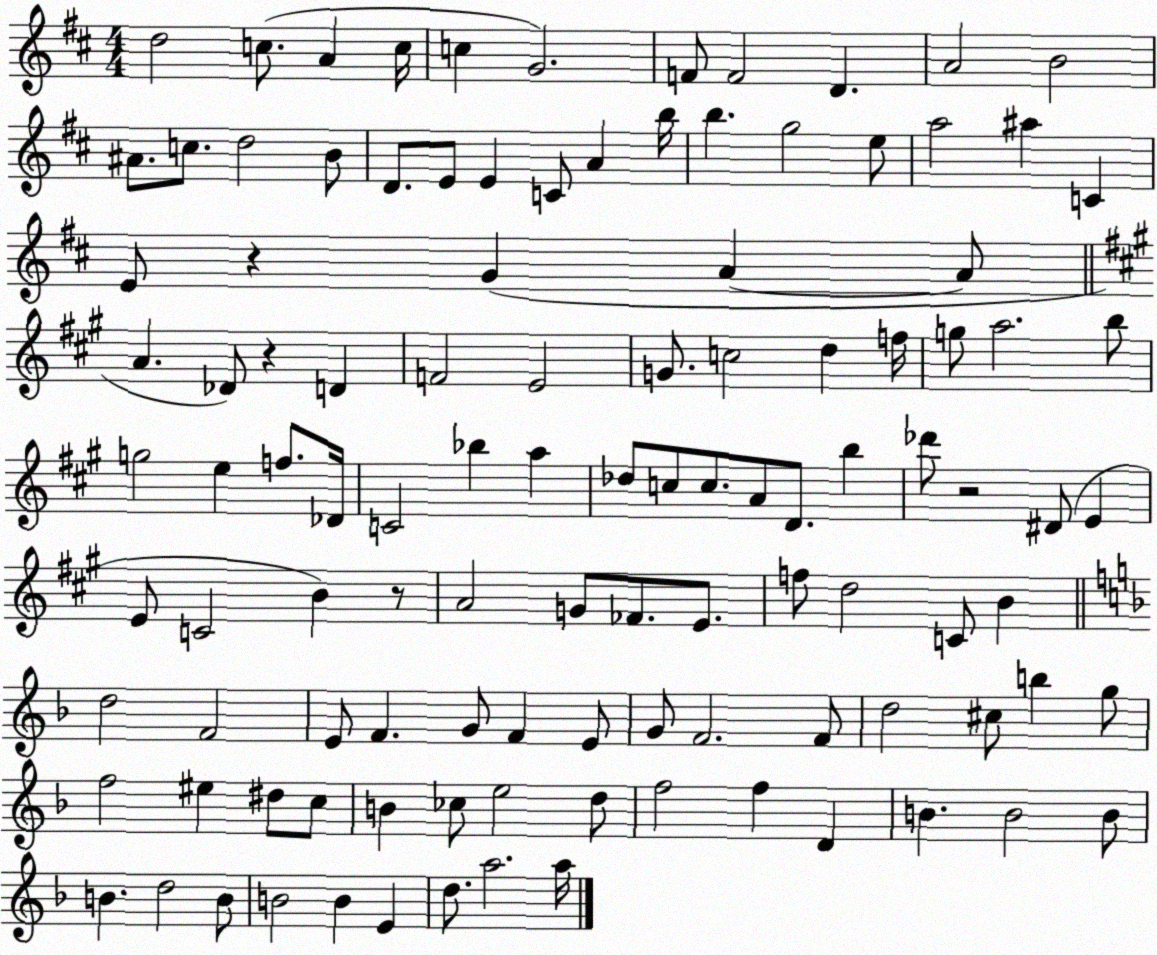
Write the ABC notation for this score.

X:1
T:
M:4/4
L:1/8
K:D
d4 (=c3/2 A2 =c/2 | =c2 G6) | =F =F4 D3 | A4 B4 |
^A3/2 =c3/2 d4 B | D3/2 E E2 =C A2 b/2 | b3 g4 e | a4 ^a2 =C2 |
E z2 (G2 A2- A ||
K:A
A3 _D) z2 =D2 | =F4 E4 | =G3/2 =c4 d2 =f/2 | =g a6 b |
=g4 e2 =f3/2 _D/2 | =C4 _b2 a2 | _d =c =c3/2 A =D3/2 b2 | _d' z4 (^D E2 |
E =C4 B2) z | A4 =G _F3/2 E3/2 | =f d4 =C B2 ||
K:F
d4 F4 | E F3 G F2 E | G F6 F | d4 ^c =b2 g |
f4 ^e2 ^d c | =B2 _c e4 d | f4 f2 D2 | =B3 =B4 =B |
=B3 d4 =B | =B4 =B2 E2 | d3/2 a6 a/2 |]